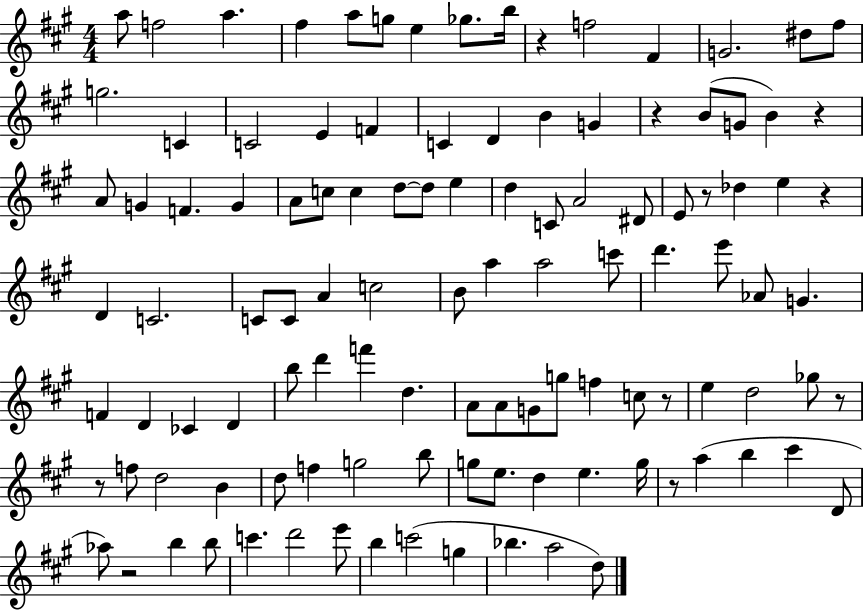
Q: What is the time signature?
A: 4/4